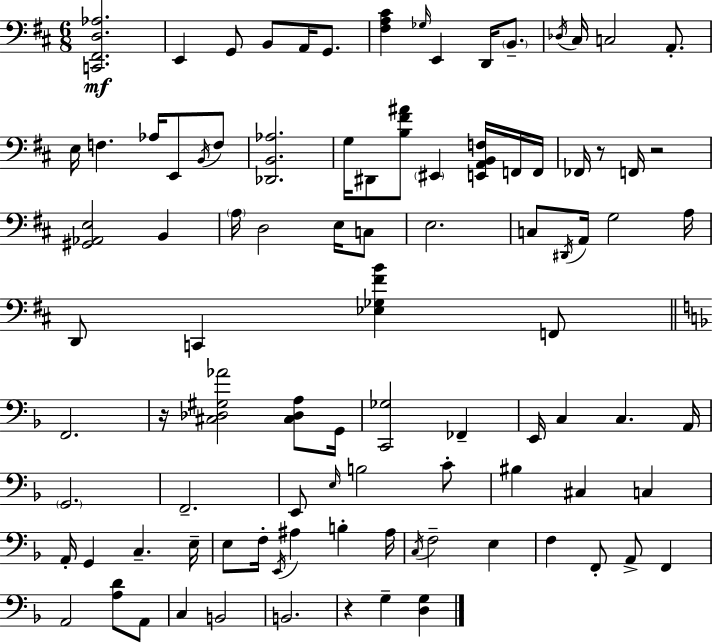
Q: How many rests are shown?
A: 4